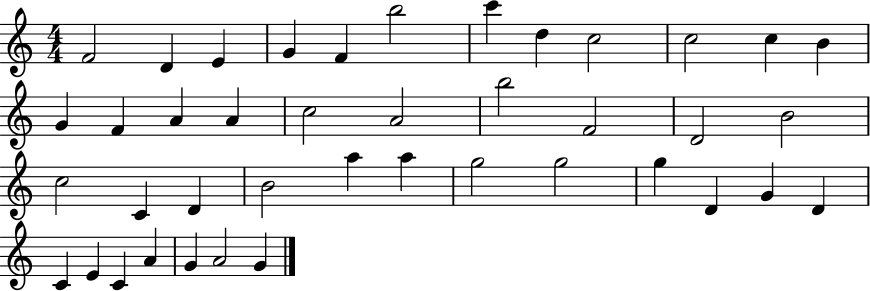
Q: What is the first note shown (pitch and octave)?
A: F4